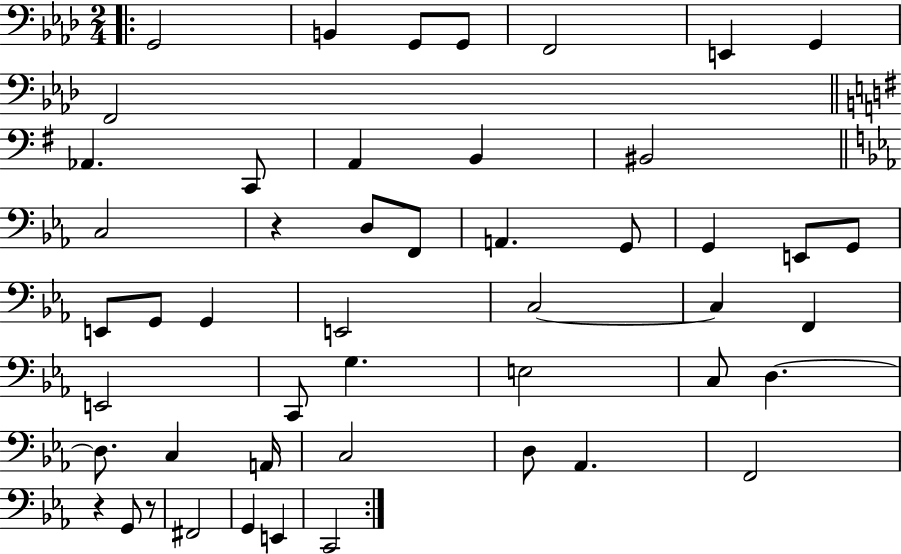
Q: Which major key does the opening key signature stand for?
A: Ab major